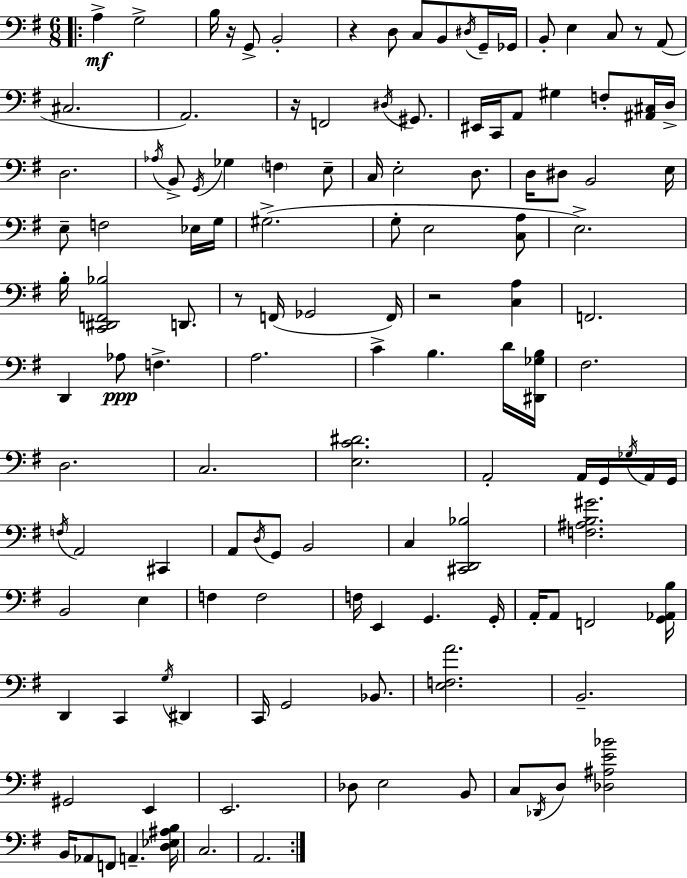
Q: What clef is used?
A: bass